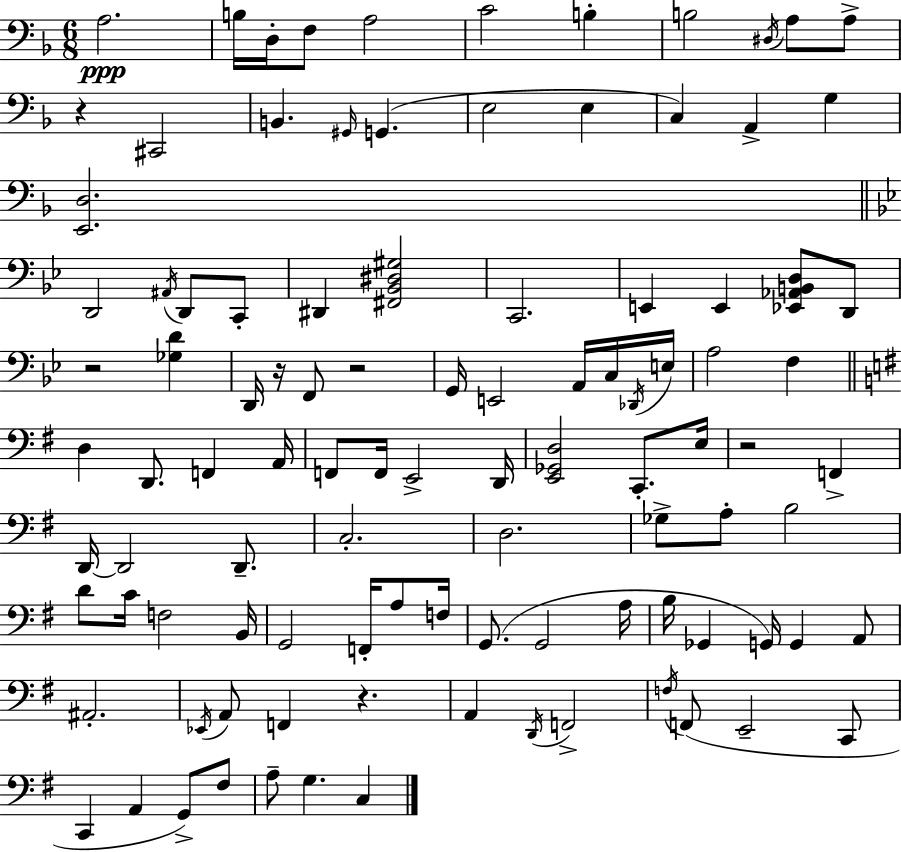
{
  \clef bass
  \numericTimeSignature
  \time 6/8
  \key d \minor
  a2.\ppp | b16 d16-. f8 a2 | c'2 b4-. | b2 \acciaccatura { dis16 } a8 a8-> | \break r4 cis,2 | b,4. \grace { gis,16 }( g,4. | e2 e4 | c4) a,4-> g4 | \break <e, d>2. | \bar "||" \break \key bes \major d,2 \acciaccatura { ais,16 } d,8 c,8-. | dis,4 <fis, bes, dis gis>2 | c,2. | e,4 e,4 <ees, aes, b, d>8 d,8 | \break r2 <ges d'>4 | d,16 r16 f,8 r2 | g,16 e,2 a,16 c16 \acciaccatura { des,16 } e16 | a2 f4 | \break \bar "||" \break \key g \major d4 d,8. f,4 a,16 | f,8 f,16 e,2-> d,16 | <e, ges, d>2 c,8.-. e16 | r2 f,4-> | \break d,16~ d,2 d,8.-- | c2.-. | d2. | ges8-> a8-. b2 | \break d'8 c'16 f2 b,16 | g,2 f,16-. a8 f16 | g,8.( g,2 a16 | b16 ges,4 g,16) g,4 a,8 | \break ais,2.-. | \acciaccatura { ees,16 } a,8 f,4 r4. | a,4 \acciaccatura { d,16 } f,2-> | \acciaccatura { f16 } f,8( e,2-- c,8 | \break c,4 a,4 g,8->) fis8 | a8-- g4. c4 | \bar "|."
}